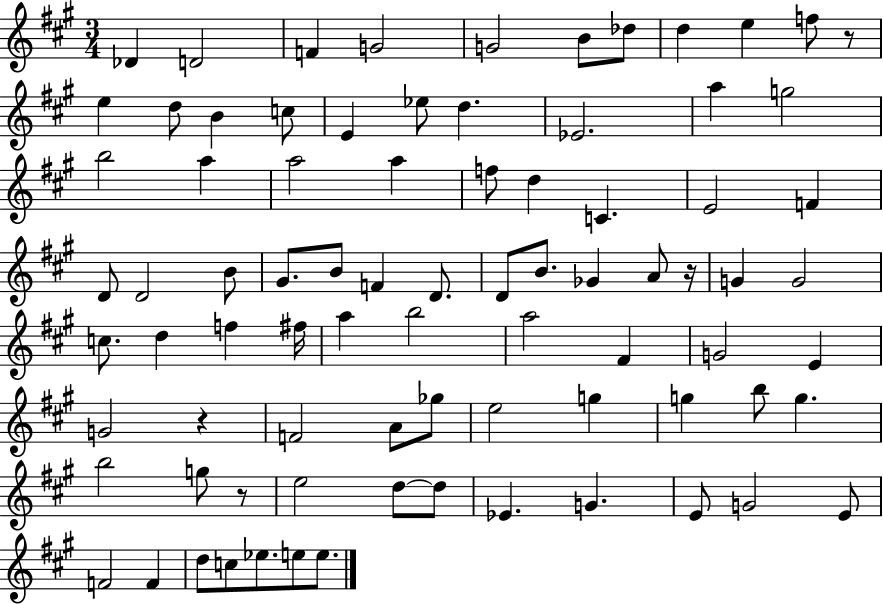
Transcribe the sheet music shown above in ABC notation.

X:1
T:
M:3/4
L:1/8
K:A
_D2 =D4 | =F2 =G4 | =G4 B _d | d2 e2 =f z |
e2 d B2 =c | E2 _e d3 | _E6 | a2 =g4 |
b4 a2 | a4 a2 | =f d2 =C3 | E4 =F2 |
D D4 B | G3/2 B =F2 D3/2 | D B3/2 _G2 A z/2 | =G2 =G4 |
=c3/2 d2 =f2 ^f/2 | a2 b4 | a4 F2 | =G4 E2 |
=G4 z2 | =F4 A _g | e4 =g2 | =g2 b =g3 |
b4 =g z | e4 d- d | _E3 =G3 | E =G4 E |
=F4 =F2 | d =c _e3/2 =e =e3/2 |]